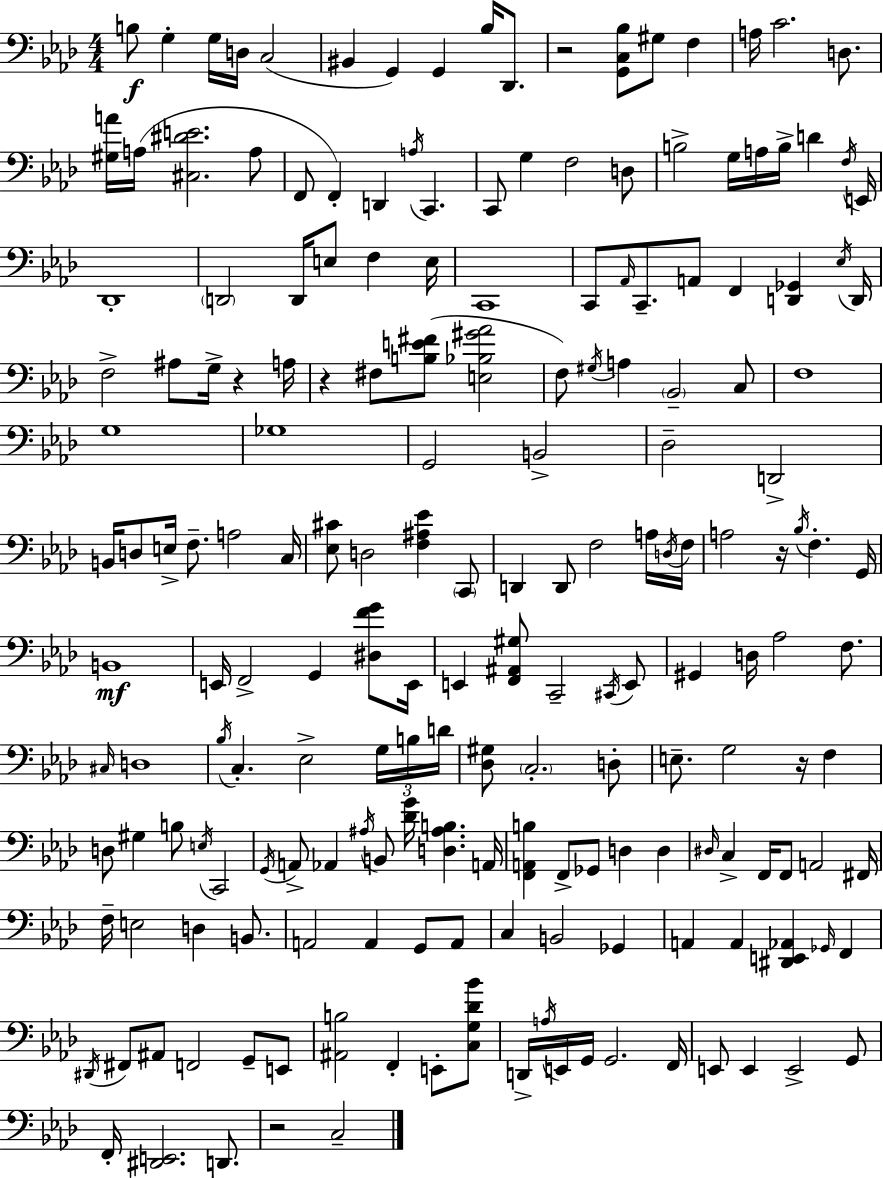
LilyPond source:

{
  \clef bass
  \numericTimeSignature
  \time 4/4
  \key aes \major
  b8\f g4-. g16 d16 c2( | bis,4 g,4) g,4 bes16 des,8. | r2 <g, c bes>8 gis8 f4 | a16 c'2. d8. | \break <gis a'>16 a16( <cis dis' e'>2. a8 | f,8 f,4-.) d,4 \acciaccatura { a16 } c,4. | c,8 g4 f2 d8 | b2-> g16 a16 b16-> d'4 \acciaccatura { f16 } e,16 | \break des,1-. | \parenthesize d,2 d,16 e8 f4 e16 | c,1 | c,8 \grace { aes,16 } c,8.-- a,8 f,4 <d, ges,>4 \acciaccatura { ees16 } d,16 | \break f2-> ais8 g16-> r4 a16 | r4 fis8 <b e' fis'>8( <e bes gis' aes'>2 | f8) \acciaccatura { gis16 } a4 \parenthesize bes,2-- c8 | f1 | \break g1 | ges1 | g,2 b,2-> | des2-- d,2-> | \break b,16 d8 e16-> f8.-- a2 c16 | <ees cis'>8 d2 <f ais ees'>4 \parenthesize c,8 | d,4 d,8 f2 a16 \acciaccatura { d16 } f16 | a2 r16 \acciaccatura { bes16 } f4.-. g,16 | \break b,1\mf | e,16 f,2-> g,4 <dis f' g'>8 e,16 | e,4 <f, ais, gis>8 c,2-- \acciaccatura { cis,16 } e,8 | gis,4 d16 aes2 f8. | \break \grace { cis16 } d1 | \acciaccatura { bes16 } c4.-. ees2-> \tuplet 3/2 { g16 b16 d'16 } | <des gis>8 \parenthesize c2.-. d8-. | e8.-- g2 r16 f4 | \break d8 gis4 b8 \acciaccatura { e16 } c,2 | \acciaccatura { g,16 } a,8-> aes,4 \acciaccatura { ais16 } b,8 <des' g'>16 <d ais b>4. a,16 | <f, a, b>4 f,8-> ges,8 d4 d4 | \grace { dis16 } c4-> f,16 f,8 a,2 fis,16 | \break f16-- e2 d4 b,8. | a,2 a,4 g,8 a,8 | c4 b,2 ges,4 | a,4 a,4 <dis, e, aes,>4 \grace { ges,16 } f,4 | \break \acciaccatura { dis,16 } fis,8 ais,8 f,2 g,8-- e,8 | <ais, b>2 f,4-. e,8-. <c g des' bes'>8 | d,16-> \acciaccatura { a16 } e,16 g,16 g,2. f,16 | e,8 e,4 e,2-> g,8 | \break f,16-. <dis, e,>2. d,8. | r2 c2-- | \bar "|."
}